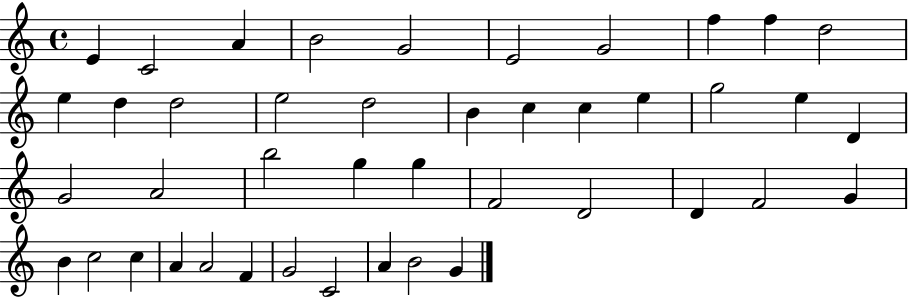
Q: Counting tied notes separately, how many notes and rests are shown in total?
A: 43